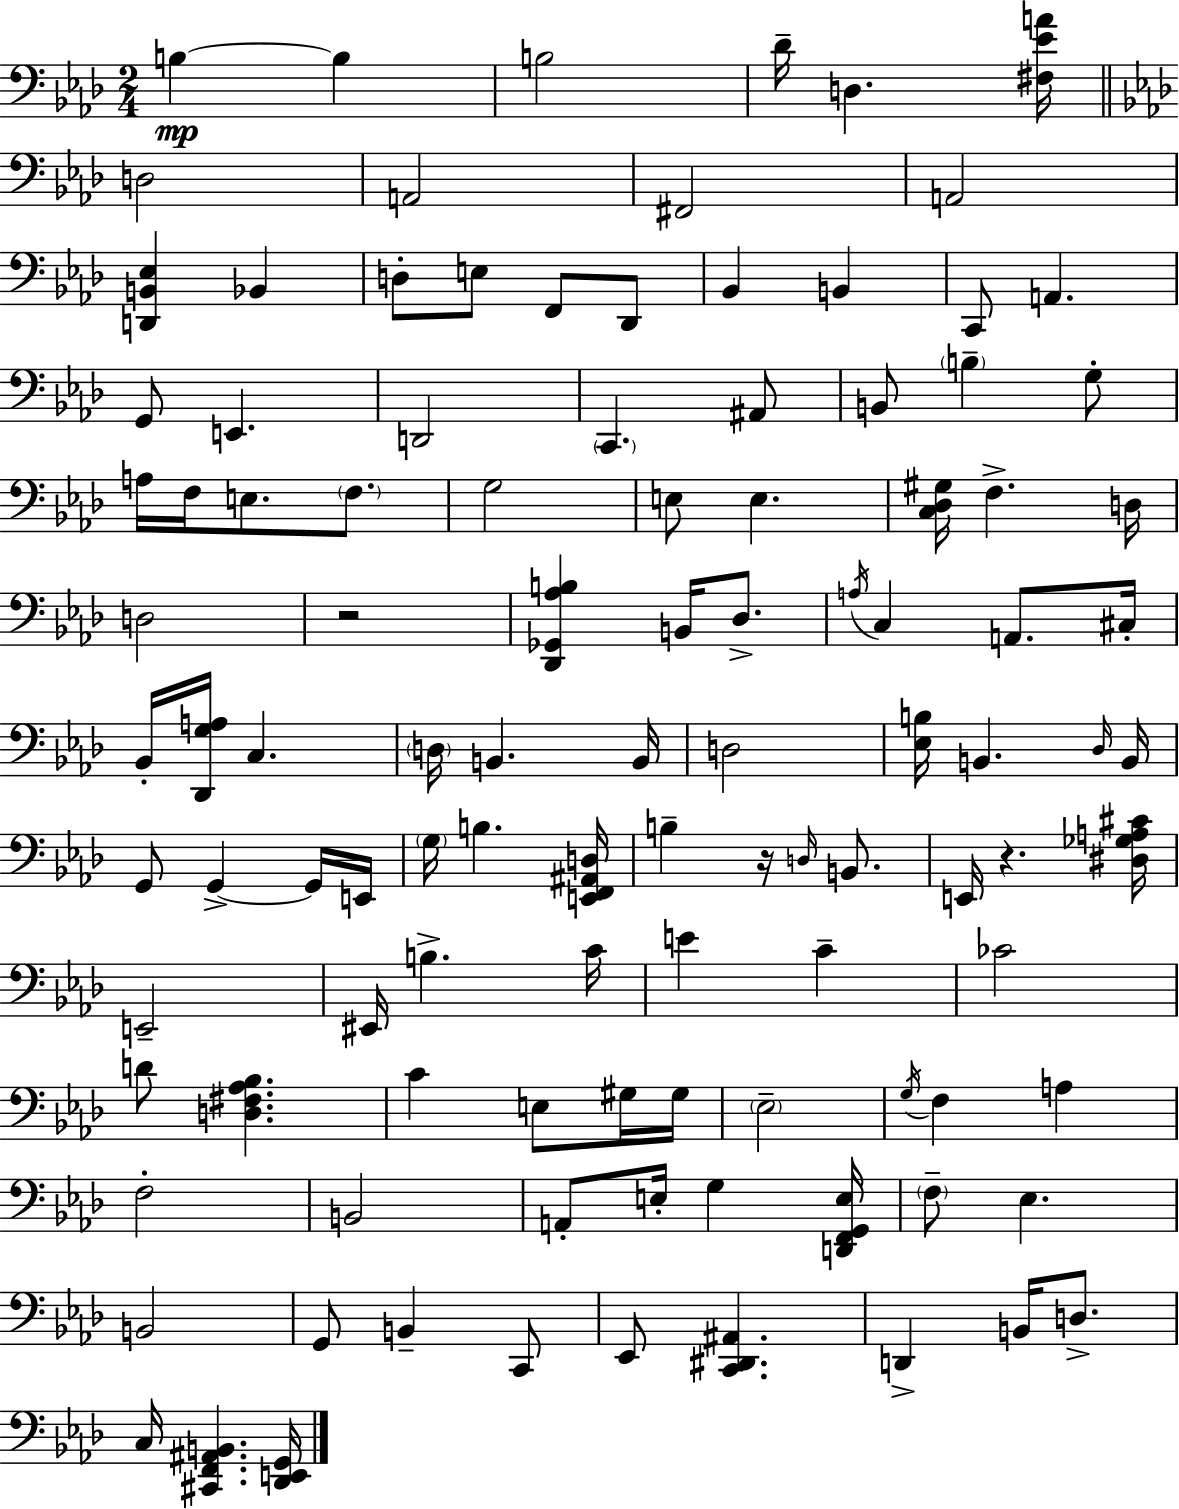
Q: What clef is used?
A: bass